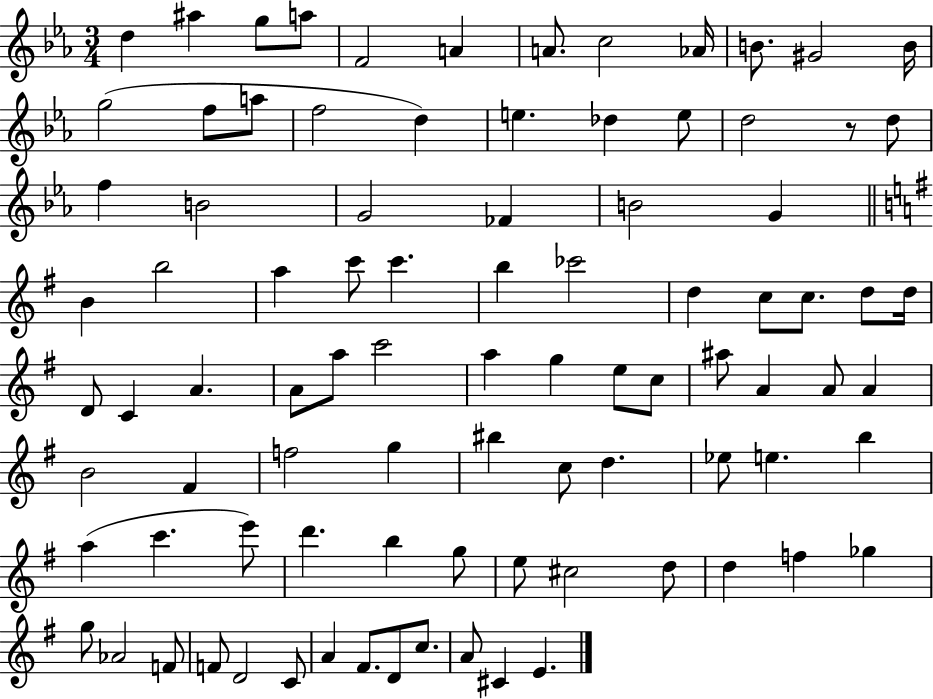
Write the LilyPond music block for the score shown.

{
  \clef treble
  \numericTimeSignature
  \time 3/4
  \key ees \major
  d''4 ais''4 g''8 a''8 | f'2 a'4 | a'8. c''2 aes'16 | b'8. gis'2 b'16 | \break g''2( f''8 a''8 | f''2 d''4) | e''4. des''4 e''8 | d''2 r8 d''8 | \break f''4 b'2 | g'2 fes'4 | b'2 g'4 | \bar "||" \break \key e \minor b'4 b''2 | a''4 c'''8 c'''4. | b''4 ces'''2 | d''4 c''8 c''8. d''8 d''16 | \break d'8 c'4 a'4. | a'8 a''8 c'''2 | a''4 g''4 e''8 c''8 | ais''8 a'4 a'8 a'4 | \break b'2 fis'4 | f''2 g''4 | bis''4 c''8 d''4. | ees''8 e''4. b''4 | \break a''4( c'''4. e'''8) | d'''4. b''4 g''8 | e''8 cis''2 d''8 | d''4 f''4 ges''4 | \break g''8 aes'2 f'8 | f'8 d'2 c'8 | a'4 fis'8. d'8 c''8. | a'8 cis'4 e'4. | \break \bar "|."
}